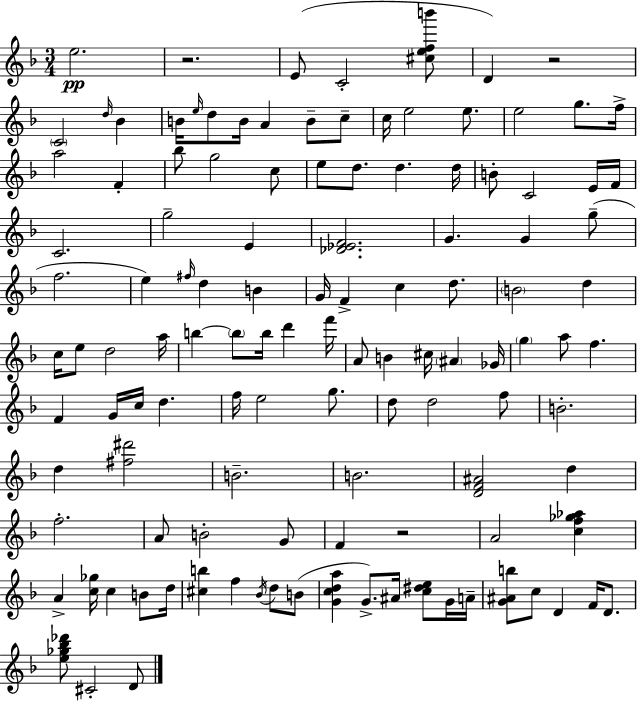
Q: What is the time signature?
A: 3/4